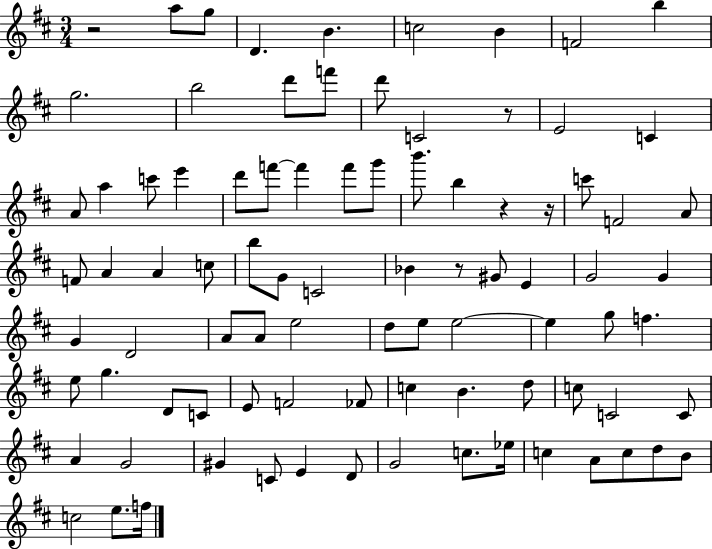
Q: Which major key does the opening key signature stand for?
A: D major